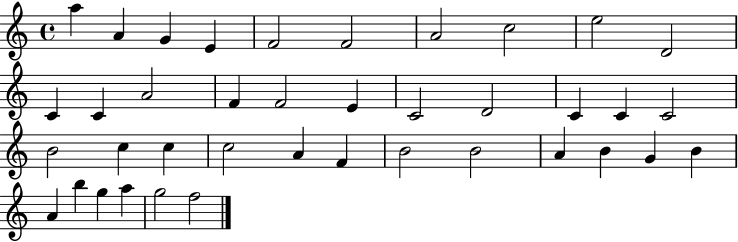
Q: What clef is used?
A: treble